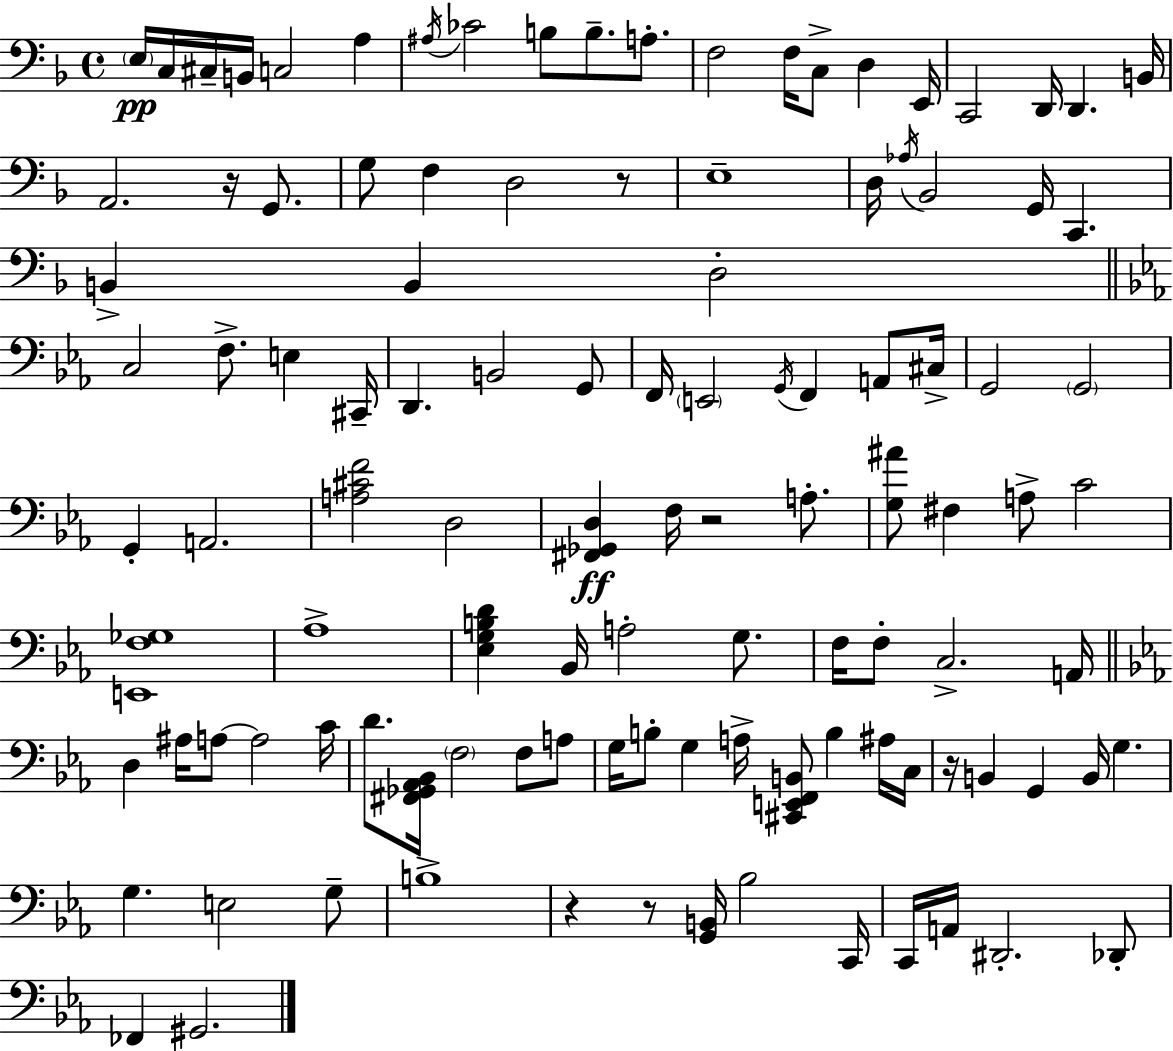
X:1
T:
M:C
L:1/8
K:Dm clef=bass
!pp!E,/2 C,/2 !tenuto!^C,/2 =B,,/2 =C,4 A,2 | {/^A,/2} _C4 =B, !tenuto!=B,3/2 .=A,3/2 | F,4 F,/2 !accent!C, D,2 E,,/2 | C,,4 D,,/2 D,,3 =B,,/2 |
A,,6 z/2 G,,3/2 | G, F,2 D,4 z | !tenuto!E,8 | D,/2 {/_A,/2} B,,4 G,,/2 C,,3 |
!accent!=B,,2 =B,,2 .D,4 ||
K:Eb clef=bass
C,4 !accent!F,3/2 =E,2 !tenuto!^C,,/2 | D,,3 =B,,4 G,, | F,,/2 =E,,4 {/G,,/2} F,,2 =A,, !accent!^C,/2 | G,,4 G,,4 |
.G,,2 =A,,6 | [=A,^CF]4 D,4 | !ff![^F,,_G,,D,]2 =F,/2 z4 .=A,3/2 | [G,^A] ^F,2 !accent!=A, C4 |
[=E,,F,_G,]8 | !accent!A,8 | [E,G,=B,D]2 _B,,/2 .=A,4 G,3/2 | F,/2 .F, !accent!C,6 =A,,/2 ||
K:Cm clef=bass
D,2 ^A,/2 =A,- =A,4 C/2 | D3/2 [^F,,_G,,A,,B,,]/2 =F,4 =F, =A, | G,/2 .=B, G,2 !accent!=A,/2 [^C,,=E,,F,,=B,,] =B,2 ^A,/2 =C,/2 | z/2 =B,,2 G,,2 =B,,/2 G,3 |
G,3 =E,4 !tenuto!G, | !accent!=B,8 | z2 z [G,,=B,,]/2 _B,4 C,,/2 | C,,/2 =A,,/2 .^D,,6 ._D,, |
_F,,2 ^G,,6 |]